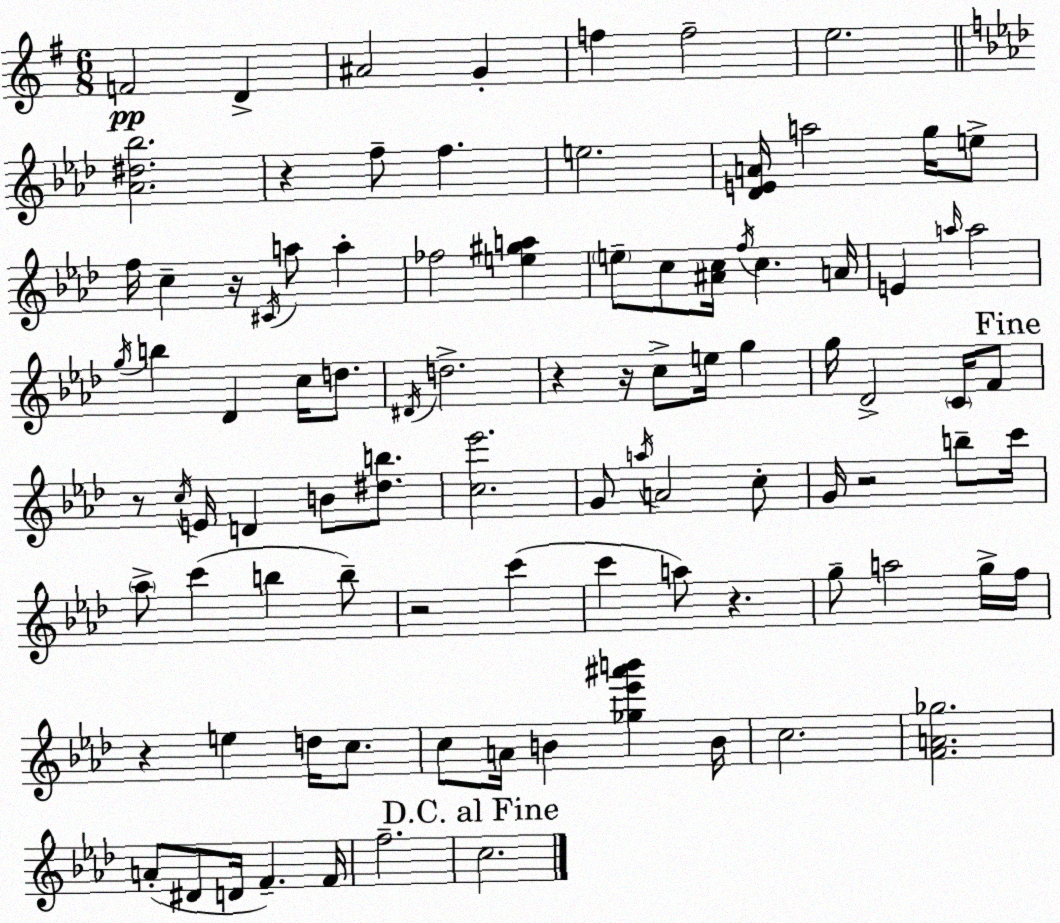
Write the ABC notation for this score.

X:1
T:
M:6/8
L:1/8
K:G
!pp!=F4 !accent!D2 | ^A4 .G2 | =f2 !tenuto!=f4 | e6 ||
K:Ab
[A^db]6 | z2 !tenuto!f f3 | =e6 | [D=E=A]/2 =a4 g/2 !accent!=e |
f/2 !tenuto!c2 z/2 {/^C/2} =a .=a2 | _f4 [=e^g=a]2 | !tenuto!=e c [^Ac]/2 {/f/2} c3 =A/2 | =E2 {=a/2} =a4 |
{/g/2} =b2 D2 c/2 =d3/2 | {/^D/2} !accent!=d6 | z2 z/2 !accent!c =e/2 g2 | g/2 !accent!D4 C/2 F "^Fine"|
z {/c/2} =E/2 =D2 =B [^d=b]3/2 | [ce']6 | G {/=a/2} =A4 .c | G/2 z4 !tenuto!=b c'/2 |
!accent!a (c'2 =b2 !tenuto!=b) | z4 (c'2 | c'2 =a) z3 | !tenuto!g =a4 !accent!g/2 f/2 |
z2 =e2 =d/2 c3/2 | c =A/2 =B2 [_ge'^a'=b']2 =B/2 | c6 | [F=A_g]6 |
(.=A ^D =D/2 !tenuto!F3) F/2 | !tenuto!f6 | c6 "^D.C. al Fine"|]